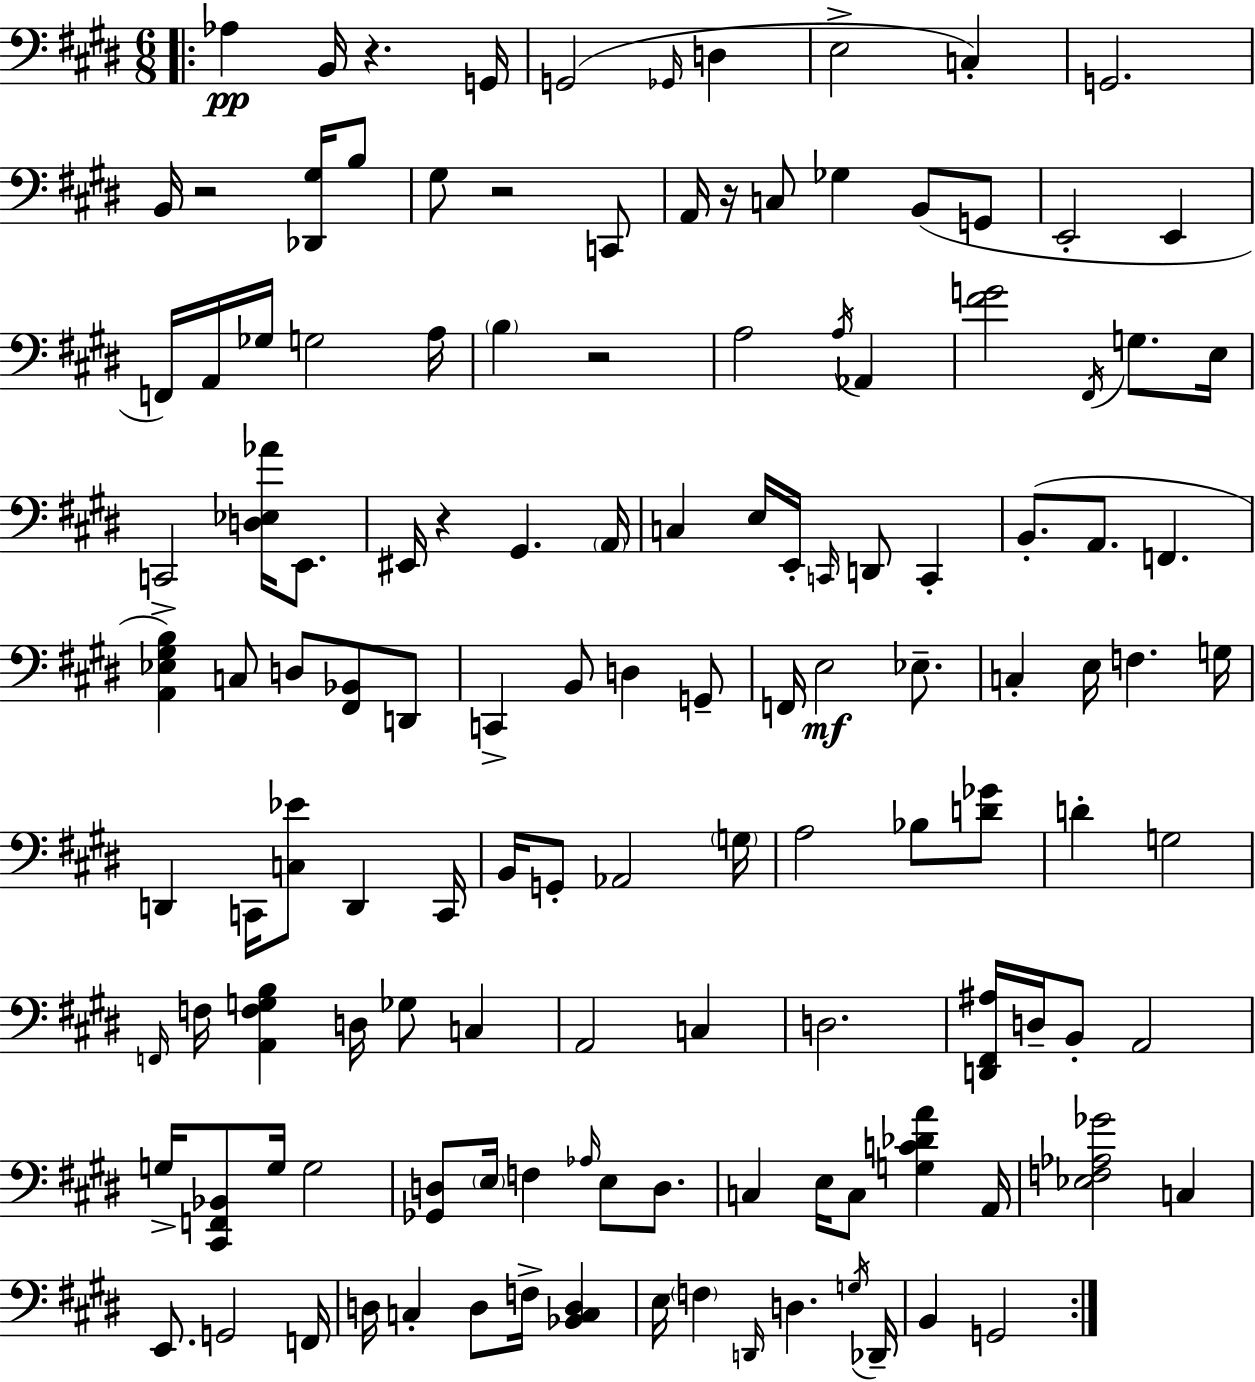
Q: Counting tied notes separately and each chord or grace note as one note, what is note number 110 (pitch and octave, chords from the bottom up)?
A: E2